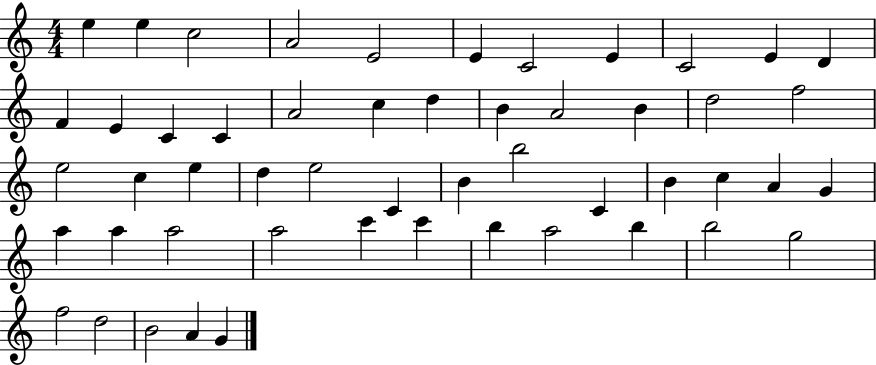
E5/q E5/q C5/h A4/h E4/h E4/q C4/h E4/q C4/h E4/q D4/q F4/q E4/q C4/q C4/q A4/h C5/q D5/q B4/q A4/h B4/q D5/h F5/h E5/h C5/q E5/q D5/q E5/h C4/q B4/q B5/h C4/q B4/q C5/q A4/q G4/q A5/q A5/q A5/h A5/h C6/q C6/q B5/q A5/h B5/q B5/h G5/h F5/h D5/h B4/h A4/q G4/q